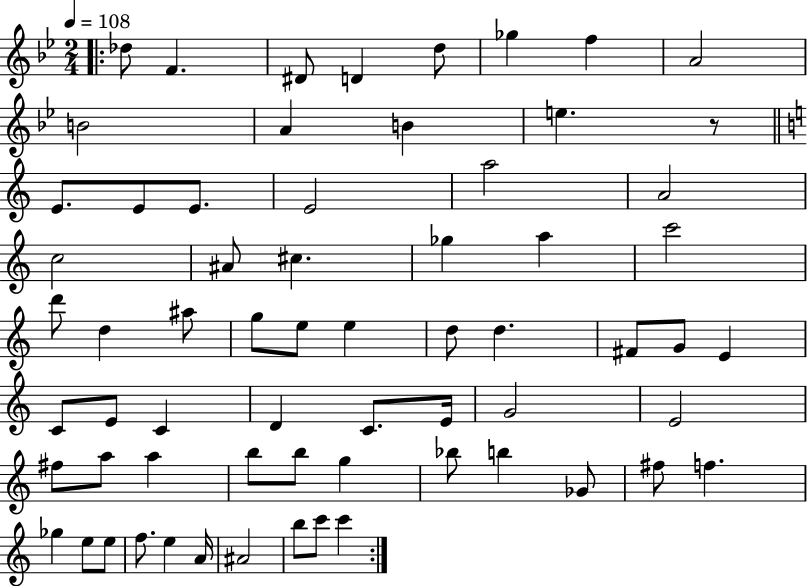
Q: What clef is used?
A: treble